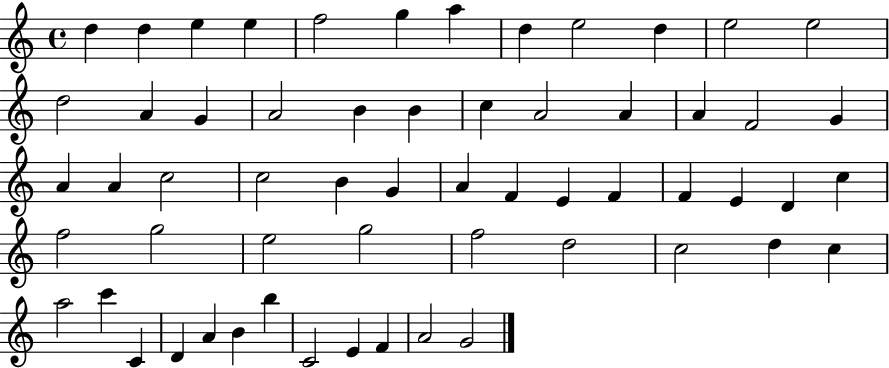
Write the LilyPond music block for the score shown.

{
  \clef treble
  \time 4/4
  \defaultTimeSignature
  \key c \major
  d''4 d''4 e''4 e''4 | f''2 g''4 a''4 | d''4 e''2 d''4 | e''2 e''2 | \break d''2 a'4 g'4 | a'2 b'4 b'4 | c''4 a'2 a'4 | a'4 f'2 g'4 | \break a'4 a'4 c''2 | c''2 b'4 g'4 | a'4 f'4 e'4 f'4 | f'4 e'4 d'4 c''4 | \break f''2 g''2 | e''2 g''2 | f''2 d''2 | c''2 d''4 c''4 | \break a''2 c'''4 c'4 | d'4 a'4 b'4 b''4 | c'2 e'4 f'4 | a'2 g'2 | \break \bar "|."
}